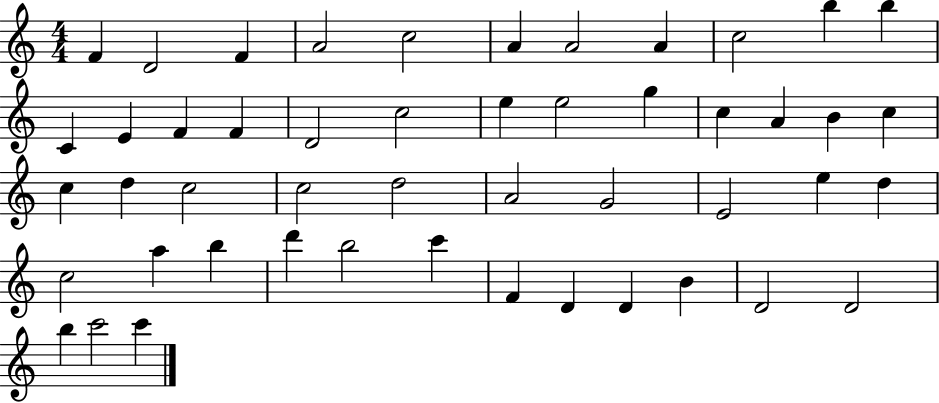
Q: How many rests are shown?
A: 0